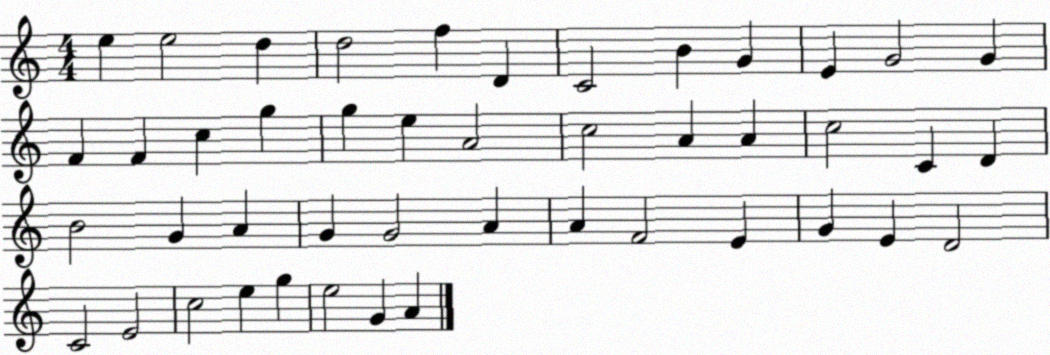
X:1
T:
M:4/4
L:1/8
K:C
e2 e4 d2 | d4 f2 D2 | C4 B2 G2 | E2 G4 G2 |
F2 F2 c2 g2 | g2 e2 A4 | c4 A2 A2 | c4 C2 D2 |
B4 G2 A2 | G2 G4 A2 | A2 F4 E2 | G2 E2 D4 |
C4 E4 | c4 e2 g2 | e4 G2 A2 |]